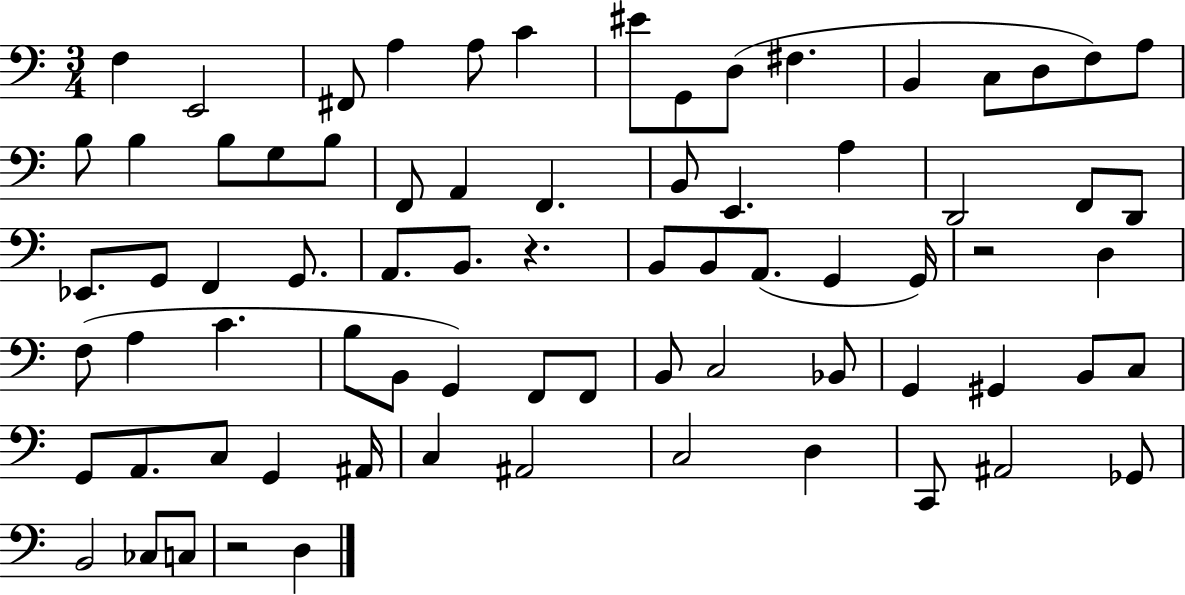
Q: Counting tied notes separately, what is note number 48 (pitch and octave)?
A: F2